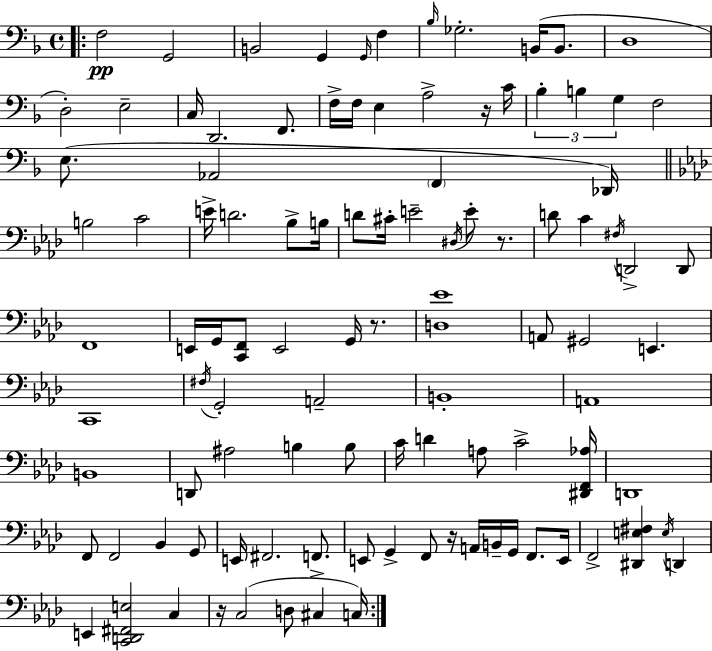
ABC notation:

X:1
T:
M:C
L:1/8
K:F clef=bass
|: !pp!F,4 G,,4 | =B,,4 G,,2 {G,,/2} F,2 | {B,/2} ._G,6 (=B,,/2 =B,,3/2 | D,8 |
.D,4) !tenuto!E,4 | C,/2 D,,6 F,,3/2 | !accent!F,/2 F,/2 E,2 !accent!A,4 z/2 C/2 | (3.B,2 =B,2 G,2 F,4 |
(E,3/2 _A,,4 F,,2 _D,,/2) ||
K:Ab clef=bass
=B,4 C4 | !accent!=E/2 =D6 !accent!B, =B,/2 | =D .^C/2 !tenuto!=E4 {/^D,/2} .=E z3/2 | =D C2 {/^F,/2} !accent!=D,,4 =D,, |
F,,8 | =E,,/2 G,,/2 [C,,F,,] =E,,4 G,,/2 z3/2 | [=D,E]8 | =A,, ^G,,4 =E,,3 |
C,,8 | {/^F,/2} .G,,4 !tenuto!=A,,4 | .=B,,8 | =A,,8 |
=B,,8 | =D,, ^A,4 =B,2 =B, | C/2 =D2 =A, !accent!C4 [^D,,F,,_A,]/2 | =D,,8 |
F,, F,,4 B,,2 G,, | =E,,/2 ^F,,6 !accent!=F,,3/2 | =E,, !accent!G,,2 F,, z/2 =A,,/2 !tenuto!=B,,/2 G,,/2 F,,3/2 =E,,/2 | !accent!F,,4 [^D,,=E,^F,]2 {/=E,/2} =D,,2 |
=E,,2 [C,,=D,,^F,,=E,]4 C,2 | z/2 (C,4 =D, ^C,2 =C,/2) :|